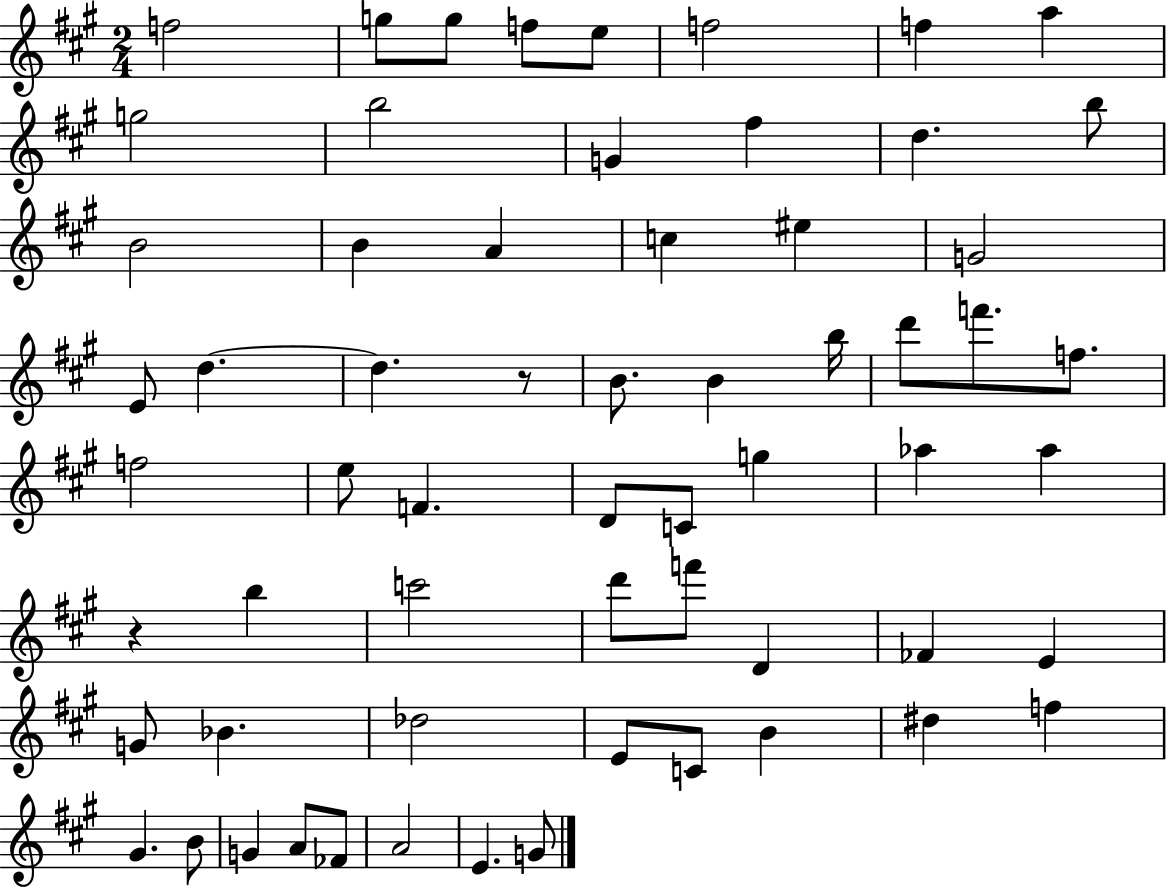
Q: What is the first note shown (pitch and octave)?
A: F5